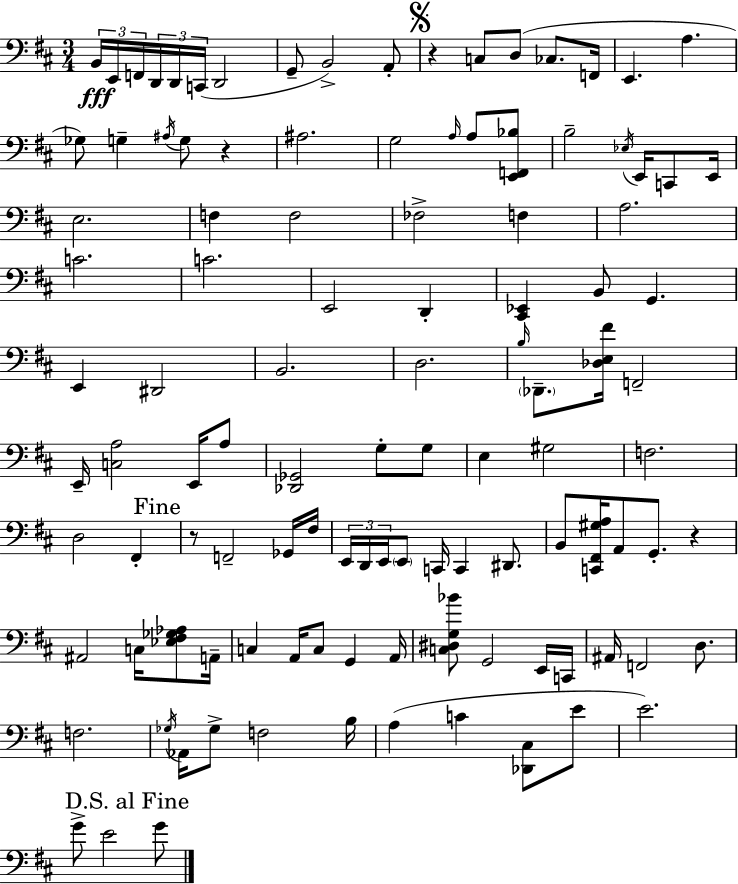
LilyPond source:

{
  \clef bass
  \numericTimeSignature
  \time 3/4
  \key d \major
  \tuplet 3/2 { b,16\fff e,16 f,16 } \tuplet 3/2 { d,16 d,16 c,16( } d,2 | g,8-- b,2->) a,8-. | \mark \markup { \musicglyph "scripts.segno" } r4 c8 d8( ces8. f,16 | e,4. a4. | \break ges8) g4-- \acciaccatura { ais16 } g8 r4 | ais2. | g2 \grace { a16 } a8 <e, f, bes>8 | b2-- \acciaccatura { ees16 } e,16 c,8 e,16 | \break e2. | f4 f2 | fes2-> f4 | a2. | \break c'2. | c'2. | e,2 d,4-. | <cis, ees,>4 b,8 g,4. | \break e,4 dis,2 | b,2. | d2. | \grace { b16 } \parenthesize des,8.-- <des e fis'>16 f,2-- | \break e,16-- <c a>2 e,16 a8 | <des, ges,>2 g8-. g8 | e4 gis2 | f2. | \break d2 fis,4-. | \once \override Score.RehearsalMark.break-visibility = #begin-of-line-invisible \once \override Score.RehearsalMark.self-alignment-X = #RIGHT \mark "Fine" r8 f,2-- ges,16 fis16 | \tuplet 3/2 { e,16 d,16 e,16 } \parenthesize e,8 c,16 c,4 dis,8. | b,8 <c, fis, gis a>16 a,8 g,8.-. r4 | \break ais,2 c16 <ees fis ges aes>8 a,16-- | c4 a,16 c8 g,4 a,16 | <c dis g bes'>8 g,2 e,16 c,16 | ais,16 f,2 d8. | \break f2. | \acciaccatura { ges16 } aes,16 ges8-> f2 b16 | a4( c'4 <des, cis>8 e'8 | e'2.) | \break g'8-> e'2 g'8 | \once \override Score.RehearsalMark.break-visibility = #begin-of-line-invisible \once \override Score.RehearsalMark.self-alignment-X = #RIGHT \mark "D.S. al Fine" \bar "|."
}